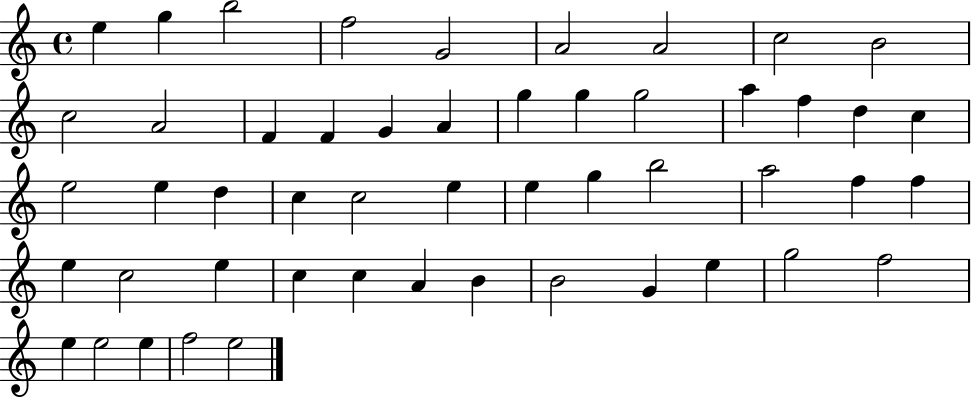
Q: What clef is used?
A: treble